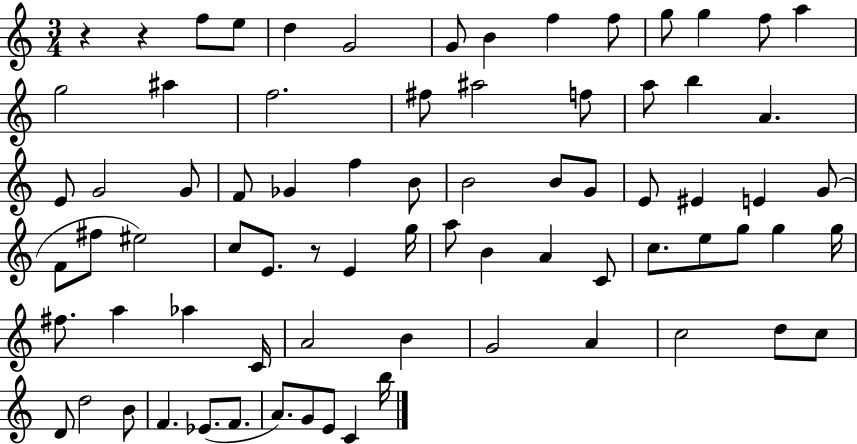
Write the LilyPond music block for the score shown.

{
  \clef treble
  \numericTimeSignature
  \time 3/4
  \key c \major
  r4 r4 f''8 e''8 | d''4 g'2 | g'8 b'4 f''4 f''8 | g''8 g''4 f''8 a''4 | \break g''2 ais''4 | f''2. | fis''8 ais''2 f''8 | a''8 b''4 a'4. | \break e'8 g'2 g'8 | f'8 ges'4 f''4 b'8 | b'2 b'8 g'8 | e'8 eis'4 e'4 g'8( | \break f'8 fis''8 eis''2) | c''8 e'8. r8 e'4 g''16 | a''8 b'4 a'4 c'8 | c''8. e''8 g''8 g''4 g''16 | \break fis''8. a''4 aes''4 c'16 | a'2 b'4 | g'2 a'4 | c''2 d''8 c''8 | \break d'8 d''2 b'8 | f'4. ees'8.( f'8. | a'8.) g'8 e'8 c'4 b''16 | \bar "|."
}